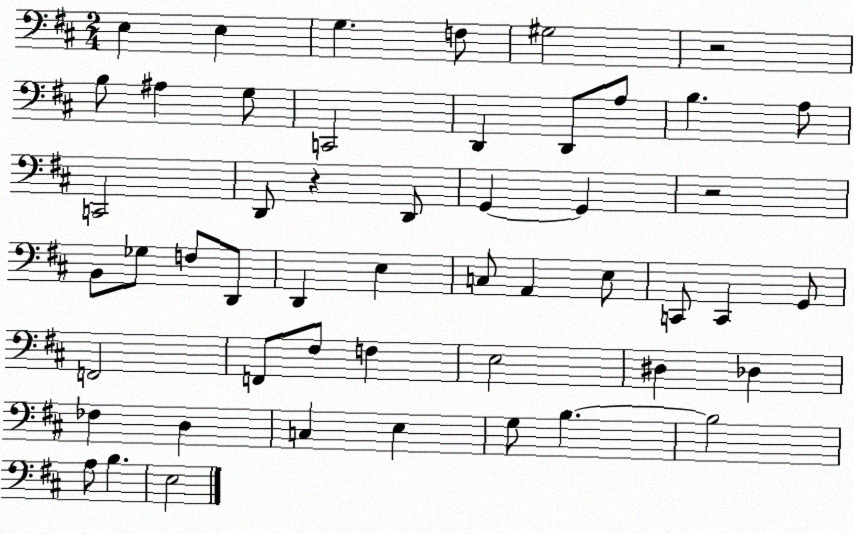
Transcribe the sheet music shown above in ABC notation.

X:1
T:
M:2/4
L:1/8
K:D clef=bass
E,2 E,2 | G,3 =F, | ^G,4 | z4 |
B, ^A,2 G, | =C,,4 | D,,2 D,, A, | B,3 A, |
=C,,4 | D,, z2 D,, | G,,2- G,,2 | z4 |
B,, _G, =F, D,, | D,,2 E,2 | =C, A,,2 E, | =C,, =C,,2 G,, |
=F,,4 | =F,, ^F, =F,2 | E,4 | ^D,2 _D,2 |
_F,2 D,2 | =C,2 E,2 | G, B,3- | B,4 |
A, B,3 | E,4 |]